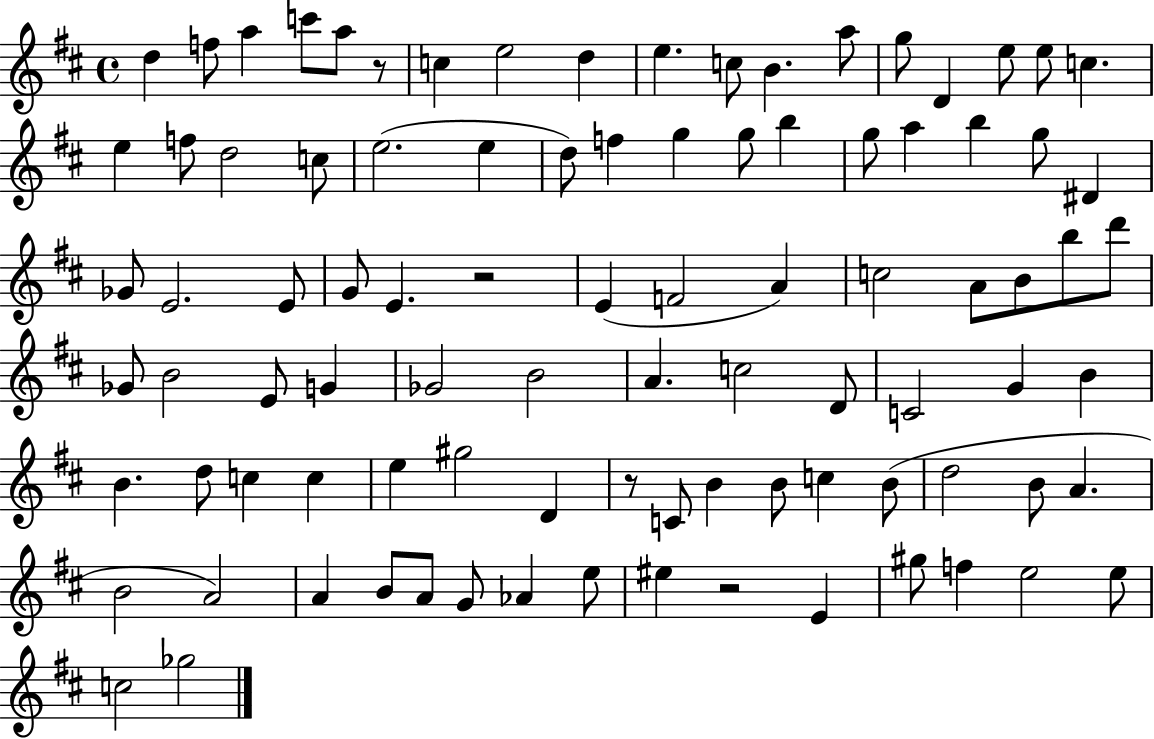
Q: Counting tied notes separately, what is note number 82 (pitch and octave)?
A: E#5